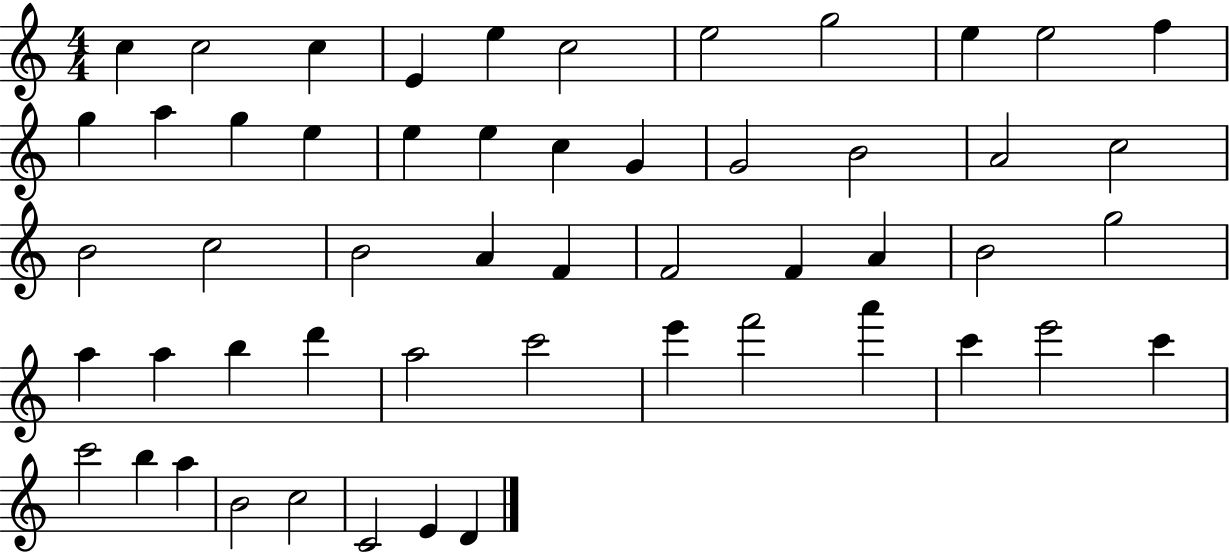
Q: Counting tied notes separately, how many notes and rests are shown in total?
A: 53